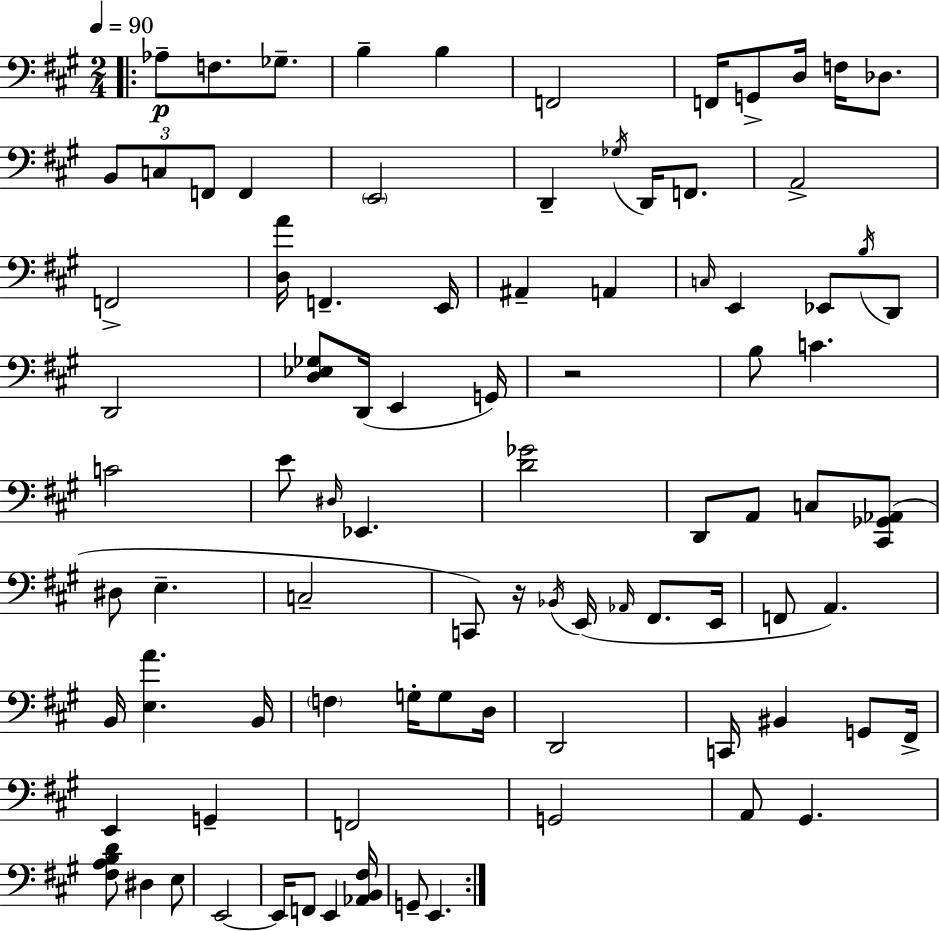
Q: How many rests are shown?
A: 2